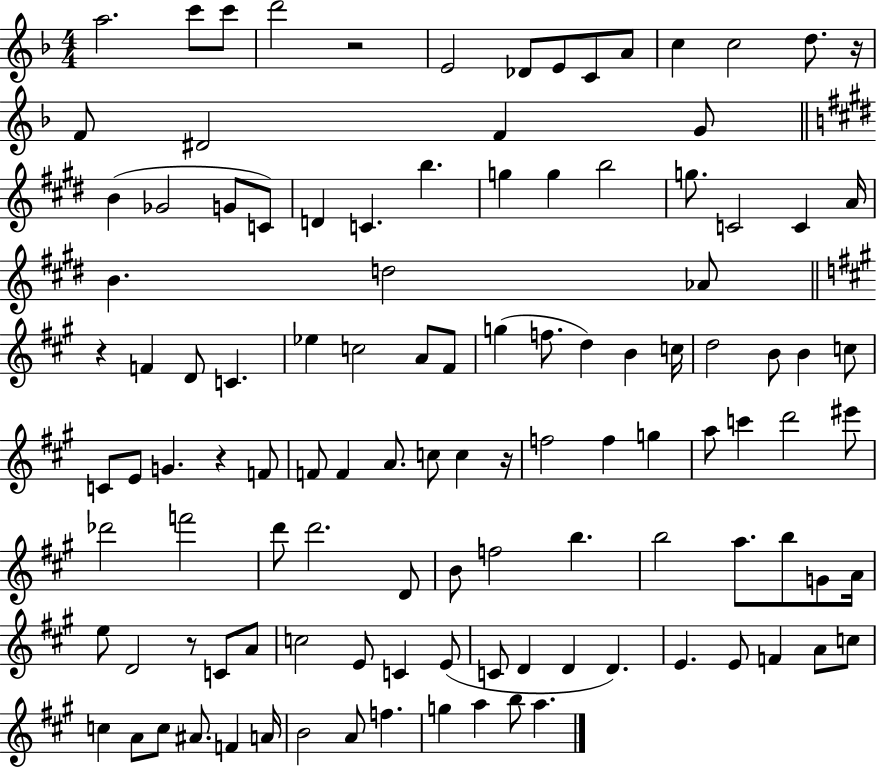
A5/h. C6/e C6/e D6/h R/h E4/h Db4/e E4/e C4/e A4/e C5/q C5/h D5/e. R/s F4/e D#4/h F4/q G4/e B4/q Gb4/h G4/e C4/e D4/q C4/q. B5/q. G5/q G5/q B5/h G5/e. C4/h C4/q A4/s B4/q. D5/h Ab4/e R/q F4/q D4/e C4/q. Eb5/q C5/h A4/e F#4/e G5/q F5/e. D5/q B4/q C5/s D5/h B4/e B4/q C5/e C4/e E4/e G4/q. R/q F4/e F4/e F4/q A4/e. C5/e C5/q R/s F5/h F5/q G5/q A5/e C6/q D6/h E#6/e Db6/h F6/h D6/e D6/h. D4/e B4/e F5/h B5/q. B5/h A5/e. B5/e G4/e A4/s E5/e D4/h R/e C4/e A4/e C5/h E4/e C4/q E4/e C4/e D4/q D4/q D4/q. E4/q. E4/e F4/q A4/e C5/e C5/q A4/e C5/e A#4/e. F4/q A4/s B4/h A4/e F5/q. G5/q A5/q B5/e A5/q.